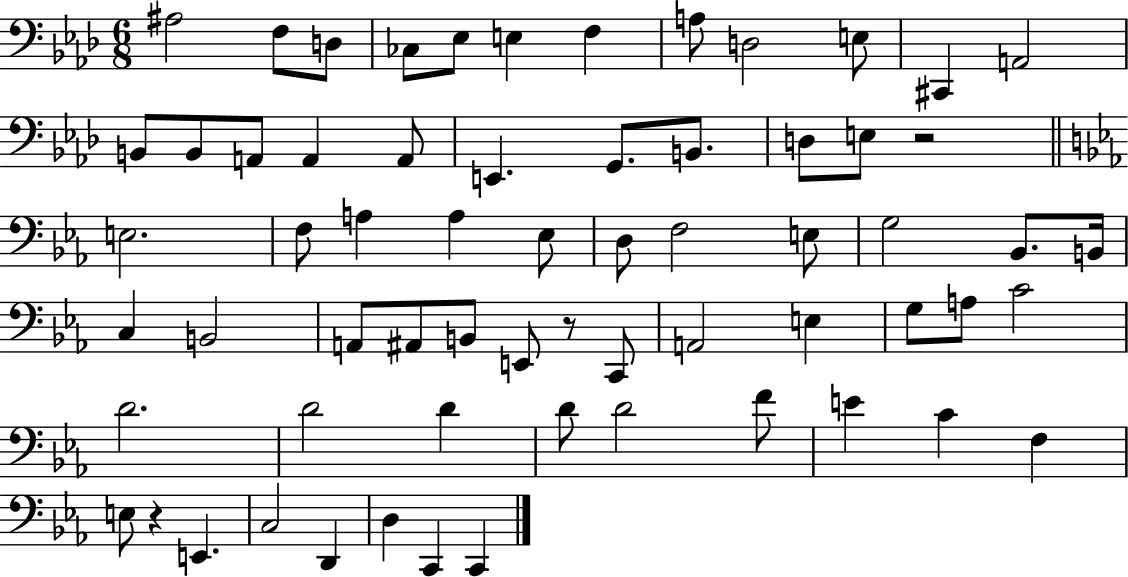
{
  \clef bass
  \numericTimeSignature
  \time 6/8
  \key aes \major
  ais2 f8 d8 | ces8 ees8 e4 f4 | a8 d2 e8 | cis,4 a,2 | \break b,8 b,8 a,8 a,4 a,8 | e,4. g,8. b,8. | d8 e8 r2 | \bar "||" \break \key c \minor e2. | f8 a4 a4 ees8 | d8 f2 e8 | g2 bes,8. b,16 | \break c4 b,2 | a,8 ais,8 b,8 e,8 r8 c,8 | a,2 e4 | g8 a8 c'2 | \break d'2. | d'2 d'4 | d'8 d'2 f'8 | e'4 c'4 f4 | \break e8 r4 e,4. | c2 d,4 | d4 c,4 c,4 | \bar "|."
}